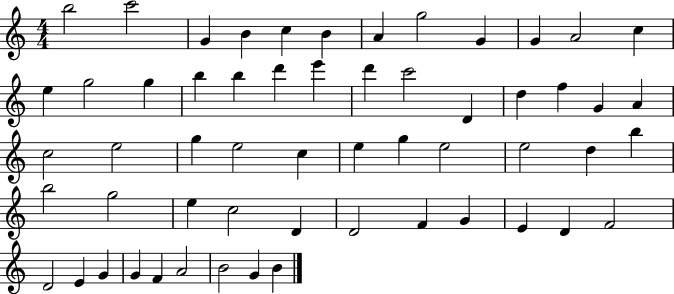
{
  \clef treble
  \numericTimeSignature
  \time 4/4
  \key c \major
  b''2 c'''2 | g'4 b'4 c''4 b'4 | a'4 g''2 g'4 | g'4 a'2 c''4 | \break e''4 g''2 g''4 | b''4 b''4 d'''4 e'''4 | d'''4 c'''2 d'4 | d''4 f''4 g'4 a'4 | \break c''2 e''2 | g''4 e''2 c''4 | e''4 g''4 e''2 | e''2 d''4 b''4 | \break b''2 g''2 | e''4 c''2 d'4 | d'2 f'4 g'4 | e'4 d'4 f'2 | \break d'2 e'4 g'4 | g'4 f'4 a'2 | b'2 g'4 b'4 | \bar "|."
}